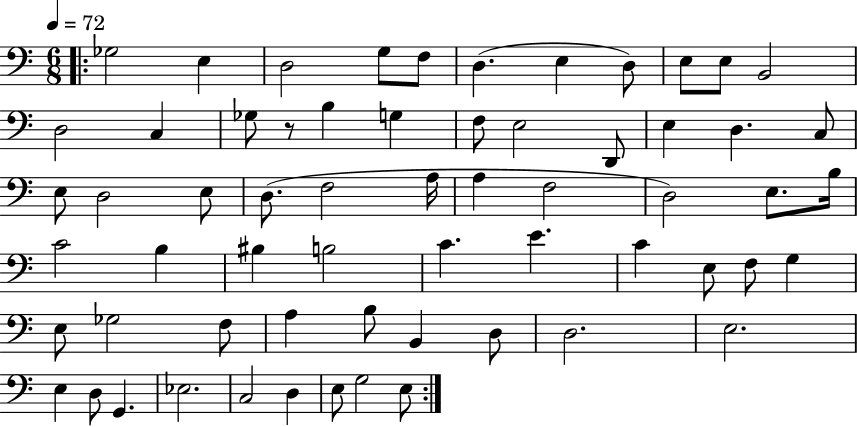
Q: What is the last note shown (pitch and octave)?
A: E3